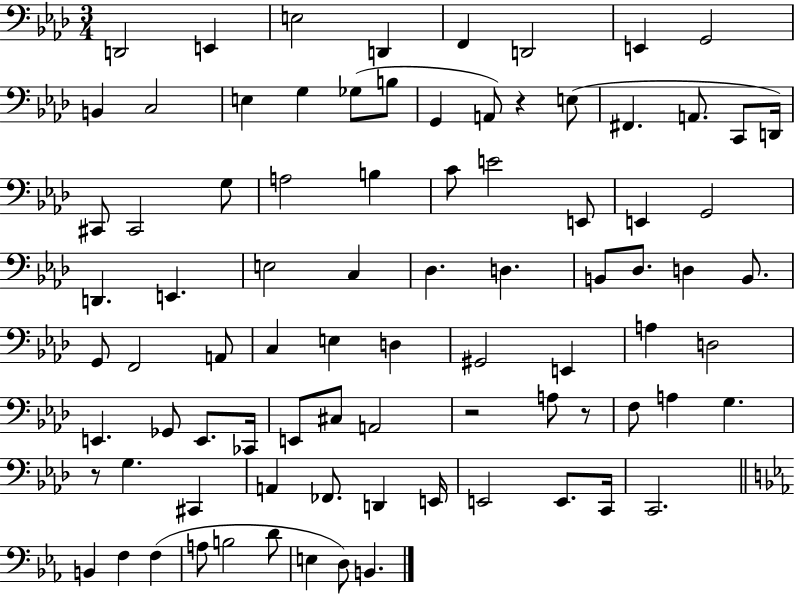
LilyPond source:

{
  \clef bass
  \numericTimeSignature
  \time 3/4
  \key aes \major
  d,2 e,4 | e2 d,4 | f,4 d,2 | e,4 g,2 | \break b,4 c2 | e4 g4 ges8( b8 | g,4 a,8) r4 e8( | fis,4. a,8. c,8 d,16) | \break cis,8 cis,2 g8 | a2 b4 | c'8 e'2 e,8 | e,4 g,2 | \break d,4. e,4. | e2 c4 | des4. d4. | b,8 des8. d4 b,8. | \break g,8 f,2 a,8 | c4 e4 d4 | gis,2 e,4 | a4 d2 | \break e,4. ges,8 e,8. ces,16 | e,8 cis8 a,2 | r2 a8 r8 | f8 a4 g4. | \break r8 g4. cis,4 | a,4 fes,8. d,4 e,16 | e,2 e,8. c,16 | c,2. | \break \bar "||" \break \key ees \major b,4 f4 f4( | a8 b2 d'8 | e4 d8) b,4. | \bar "|."
}